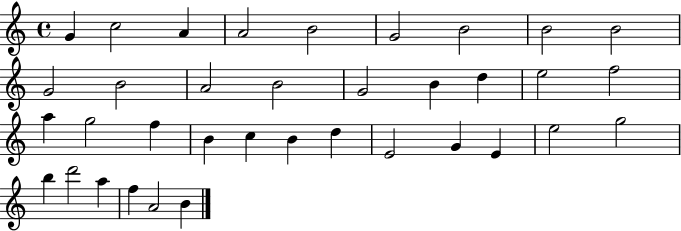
G4/q C5/h A4/q A4/h B4/h G4/h B4/h B4/h B4/h G4/h B4/h A4/h B4/h G4/h B4/q D5/q E5/h F5/h A5/q G5/h F5/q B4/q C5/q B4/q D5/q E4/h G4/q E4/q E5/h G5/h B5/q D6/h A5/q F5/q A4/h B4/q